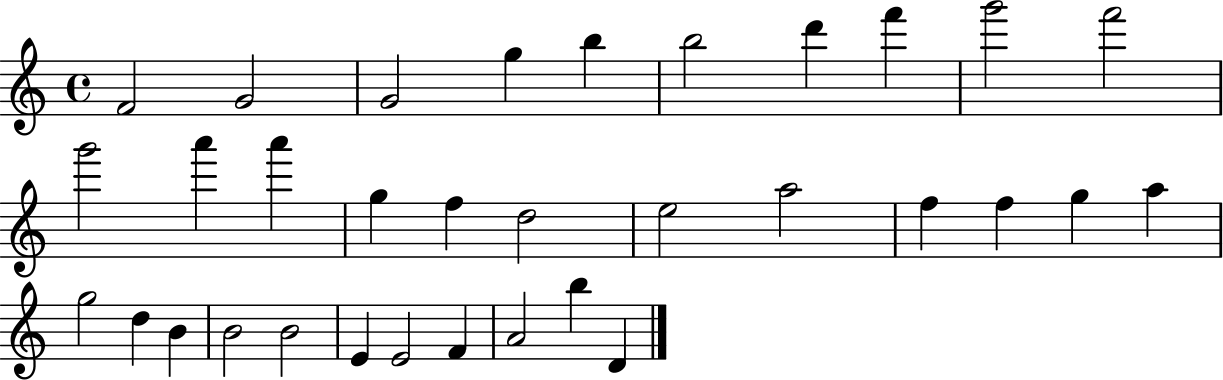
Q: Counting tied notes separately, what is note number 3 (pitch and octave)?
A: G4